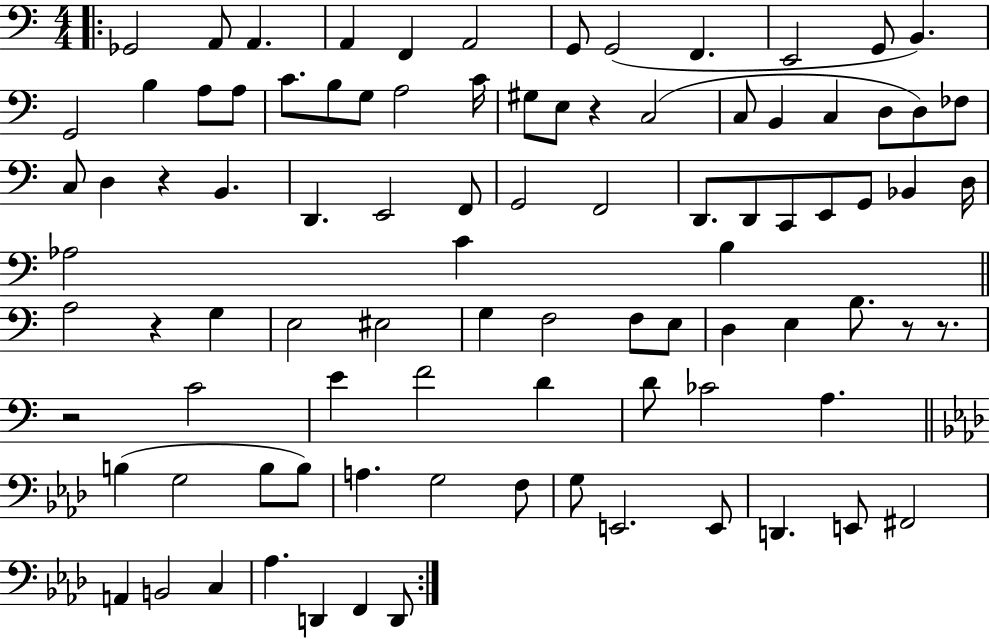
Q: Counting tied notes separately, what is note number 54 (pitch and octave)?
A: F3